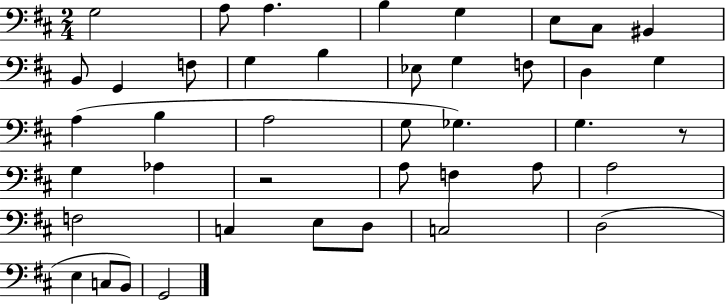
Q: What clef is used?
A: bass